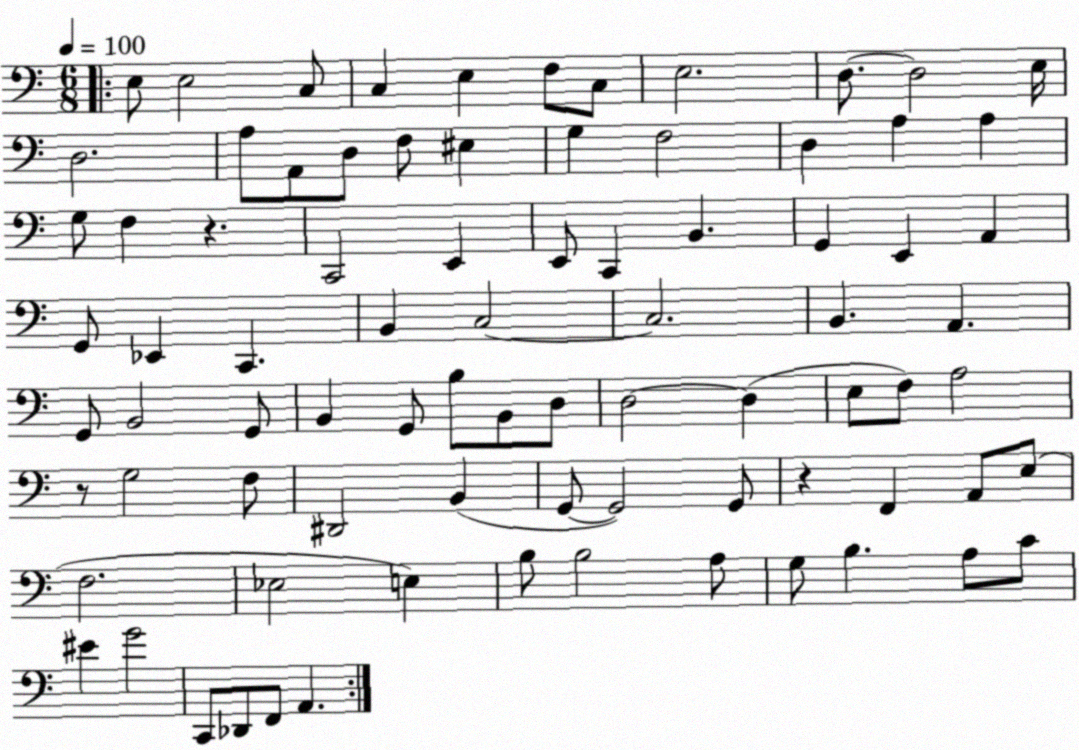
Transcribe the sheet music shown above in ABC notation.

X:1
T:
M:6/8
L:1/8
Q:1/4=100
K:C clef=bass
|: E, E,4 C, | C,2 E,2 F, C, | E,6 | D,3/2- D,4 E,/2 |
D,6 | A, A,, D, F, ^E,2 | G,2 F,4 | D,2 A,2 A,2 |
G, F,2 z3 | C,,4 E,,2 | E,, C,,2 B,,3 | G,,2 E,,2 A,,2 |
G,, _E,,2 C,,3 | B,,2 C,4- | C,6 | B,,3 A,,3 |
G,, B,,4 G,, | B,,2 G,, B, B,, D, | D,4- (D,2 | E, F,) A,4 |
z G,4 F, | ^D,,4 (B,,2 | G,,- G,,4) G,, | z2 F,,2 A,, (E, |
F,6 | _E,4 =E,2) | B, B,4 A, | G, B,3 A, C |
^E2 G4 | C,, _D,, F,, A,,3 :|